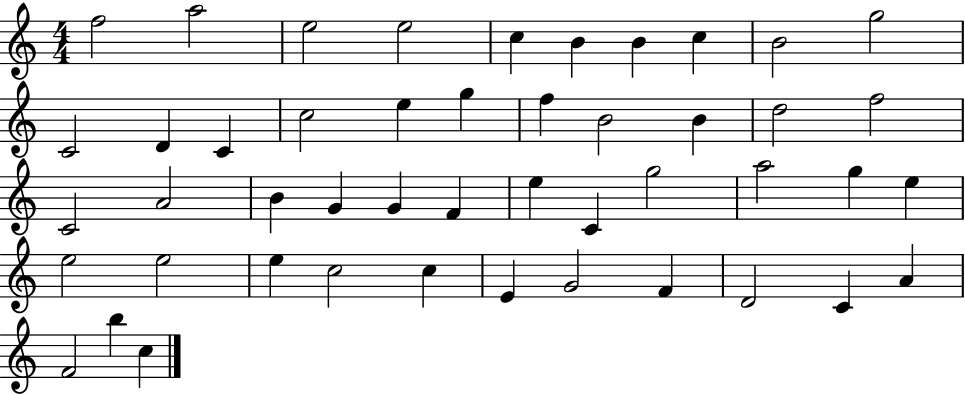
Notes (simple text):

F5/h A5/h E5/h E5/h C5/q B4/q B4/q C5/q B4/h G5/h C4/h D4/q C4/q C5/h E5/q G5/q F5/q B4/h B4/q D5/h F5/h C4/h A4/h B4/q G4/q G4/q F4/q E5/q C4/q G5/h A5/h G5/q E5/q E5/h E5/h E5/q C5/h C5/q E4/q G4/h F4/q D4/h C4/q A4/q F4/h B5/q C5/q